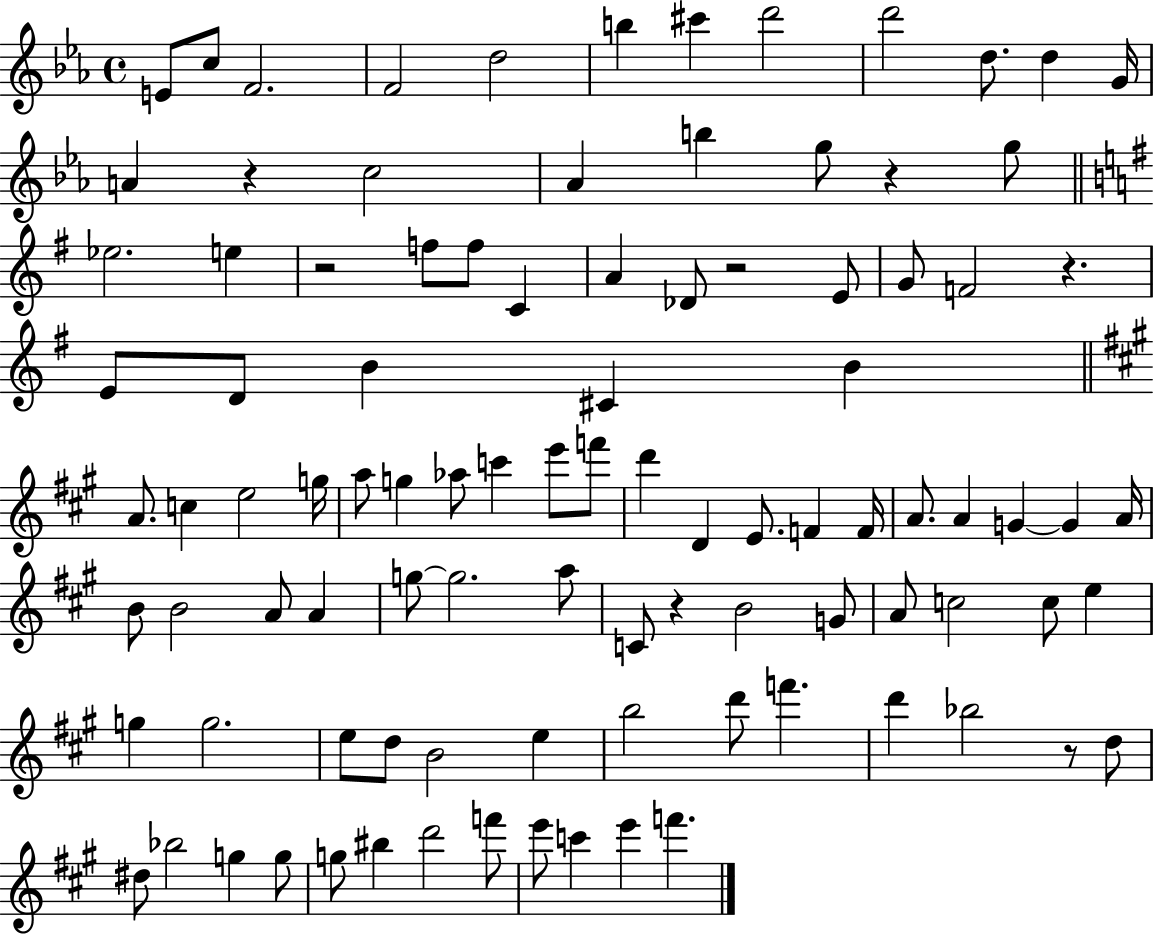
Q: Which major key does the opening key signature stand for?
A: Eb major